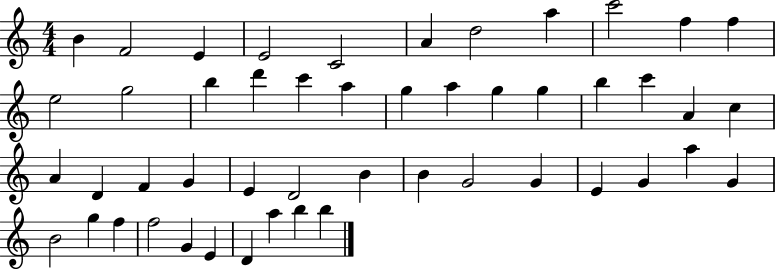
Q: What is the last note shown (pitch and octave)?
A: B5